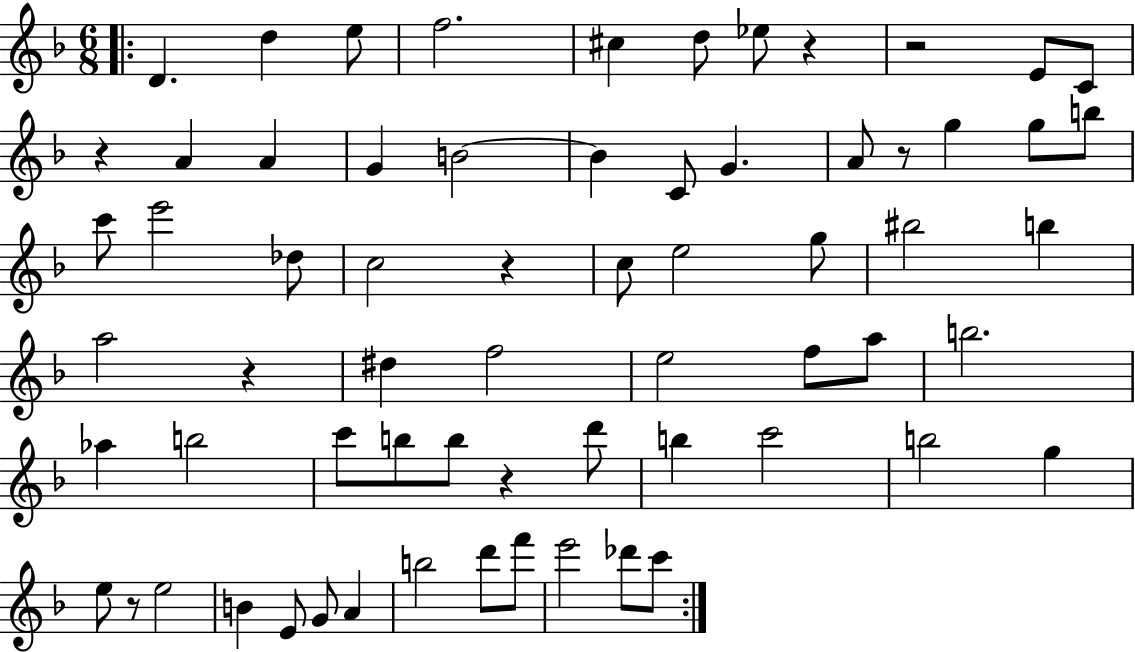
X:1
T:
M:6/8
L:1/8
K:F
|: D3 d2 e | f6 | ^c2 d _e z2 | z4 E C |
z2 A2 A2 | G2 =B4- | =B2 C G3 | A z g2 g =b |
c' e'4 _d | c4 z2 | c e4 g | ^b4 =b2 |
a4 z2 | ^d2 f4 | e4 f a | =b6 |
_a2 =b4 | c' =b =b z2 d' | =b2 c'4 | =b4 g2 |
e z e4 | =B2 E G A2 | =b4 d' f' | e'4 _d' c' :|